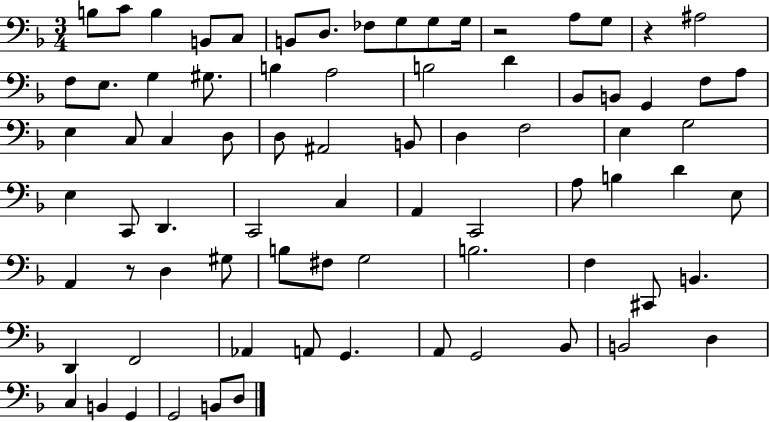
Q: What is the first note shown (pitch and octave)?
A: B3